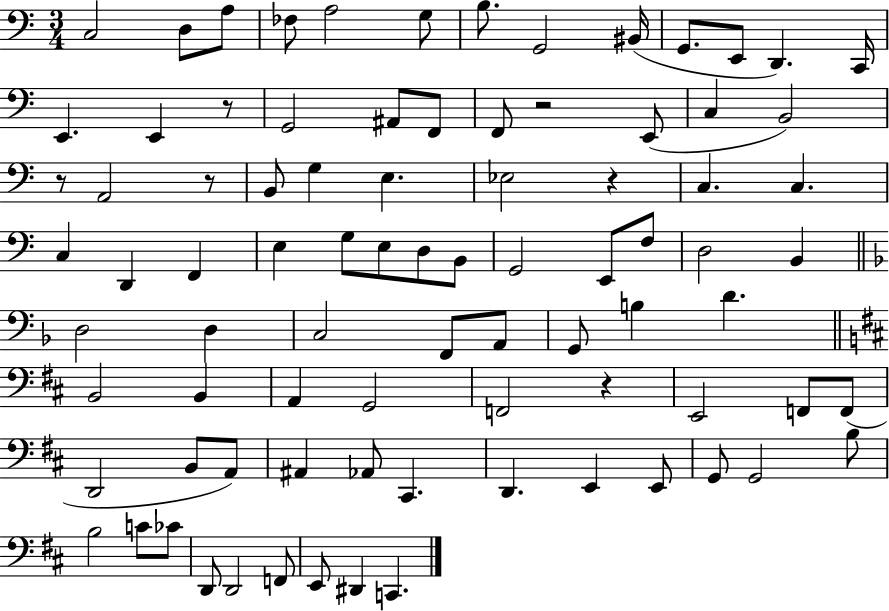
{
  \clef bass
  \numericTimeSignature
  \time 3/4
  \key c \major
  c2 d8 a8 | fes8 a2 g8 | b8. g,2 bis,16( | g,8. e,8 d,4.) c,16 | \break e,4. e,4 r8 | g,2 ais,8 f,8 | f,8 r2 e,8( | c4 b,2) | \break r8 a,2 r8 | b,8 g4 e4. | ees2 r4 | c4. c4. | \break c4 d,4 f,4 | e4 g8 e8 d8 b,8 | g,2 e,8 f8 | d2 b,4 | \break \bar "||" \break \key f \major d2 d4 | c2 f,8 a,8 | g,8 b4 d'4. | \bar "||" \break \key b \minor b,2 b,4 | a,4 g,2 | f,2 r4 | e,2 f,8 f,8( | \break d,2 b,8 a,8) | ais,4 aes,8 cis,4. | d,4. e,4 e,8 | g,8 g,2 b8 | \break b2 c'8 ces'8 | d,8 d,2 f,8 | e,8 dis,4 c,4. | \bar "|."
}